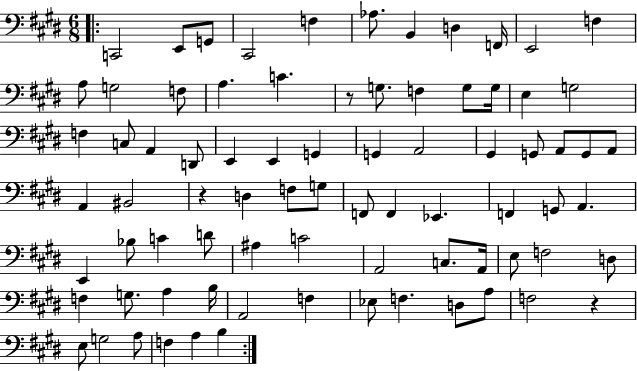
{
  \clef bass
  \numericTimeSignature
  \time 6/8
  \key e \major
  \repeat volta 2 { \bar ".|:" c,2 e,8 g,8 | cis,2 f4 | aes8. b,4 d4 f,16 | e,2 f4 | \break a8 g2 f8 | a4. c'4. | r8 g8. f4 g8 g16 | e4 g2 | \break f4 c8 a,4 d,8 | e,4 e,4 g,4 | g,4 a,2 | gis,4 g,8 a,8 g,8 a,8 | \break a,4 bis,2 | r4 d4 f8 g8 | f,8 f,4 ees,4. | f,4 g,8 a,4. | \break e,4 bes8 c'4 d'8 | ais4 c'2 | a,2 c8. a,16 | e8 f2 d8 | \break f4 g8. a4 b16 | a,2 f4 | ees8 f4. d8 a8 | f2 r4 | \break e8 g2 a8 | f4 a4 b4 | }
}